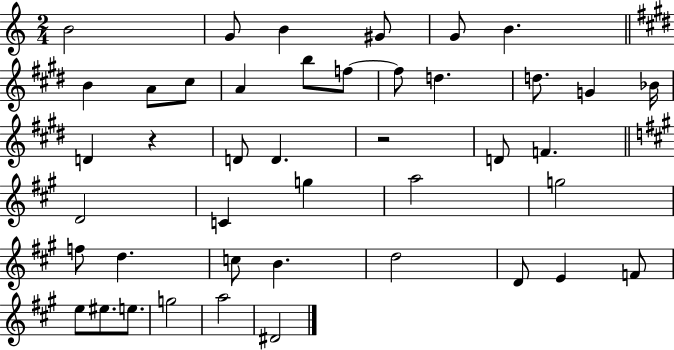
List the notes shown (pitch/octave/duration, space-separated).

B4/h G4/e B4/q G#4/e G4/e B4/q. B4/q A4/e C#5/e A4/q B5/e F5/e F5/e D5/q. D5/e. G4/q Bb4/s D4/q R/q D4/e D4/q. R/h D4/e F4/q. D4/h C4/q G5/q A5/h G5/h F5/e D5/q. C5/e B4/q. D5/h D4/e E4/q F4/e E5/e E#5/e. E5/e. G5/h A5/h D#4/h